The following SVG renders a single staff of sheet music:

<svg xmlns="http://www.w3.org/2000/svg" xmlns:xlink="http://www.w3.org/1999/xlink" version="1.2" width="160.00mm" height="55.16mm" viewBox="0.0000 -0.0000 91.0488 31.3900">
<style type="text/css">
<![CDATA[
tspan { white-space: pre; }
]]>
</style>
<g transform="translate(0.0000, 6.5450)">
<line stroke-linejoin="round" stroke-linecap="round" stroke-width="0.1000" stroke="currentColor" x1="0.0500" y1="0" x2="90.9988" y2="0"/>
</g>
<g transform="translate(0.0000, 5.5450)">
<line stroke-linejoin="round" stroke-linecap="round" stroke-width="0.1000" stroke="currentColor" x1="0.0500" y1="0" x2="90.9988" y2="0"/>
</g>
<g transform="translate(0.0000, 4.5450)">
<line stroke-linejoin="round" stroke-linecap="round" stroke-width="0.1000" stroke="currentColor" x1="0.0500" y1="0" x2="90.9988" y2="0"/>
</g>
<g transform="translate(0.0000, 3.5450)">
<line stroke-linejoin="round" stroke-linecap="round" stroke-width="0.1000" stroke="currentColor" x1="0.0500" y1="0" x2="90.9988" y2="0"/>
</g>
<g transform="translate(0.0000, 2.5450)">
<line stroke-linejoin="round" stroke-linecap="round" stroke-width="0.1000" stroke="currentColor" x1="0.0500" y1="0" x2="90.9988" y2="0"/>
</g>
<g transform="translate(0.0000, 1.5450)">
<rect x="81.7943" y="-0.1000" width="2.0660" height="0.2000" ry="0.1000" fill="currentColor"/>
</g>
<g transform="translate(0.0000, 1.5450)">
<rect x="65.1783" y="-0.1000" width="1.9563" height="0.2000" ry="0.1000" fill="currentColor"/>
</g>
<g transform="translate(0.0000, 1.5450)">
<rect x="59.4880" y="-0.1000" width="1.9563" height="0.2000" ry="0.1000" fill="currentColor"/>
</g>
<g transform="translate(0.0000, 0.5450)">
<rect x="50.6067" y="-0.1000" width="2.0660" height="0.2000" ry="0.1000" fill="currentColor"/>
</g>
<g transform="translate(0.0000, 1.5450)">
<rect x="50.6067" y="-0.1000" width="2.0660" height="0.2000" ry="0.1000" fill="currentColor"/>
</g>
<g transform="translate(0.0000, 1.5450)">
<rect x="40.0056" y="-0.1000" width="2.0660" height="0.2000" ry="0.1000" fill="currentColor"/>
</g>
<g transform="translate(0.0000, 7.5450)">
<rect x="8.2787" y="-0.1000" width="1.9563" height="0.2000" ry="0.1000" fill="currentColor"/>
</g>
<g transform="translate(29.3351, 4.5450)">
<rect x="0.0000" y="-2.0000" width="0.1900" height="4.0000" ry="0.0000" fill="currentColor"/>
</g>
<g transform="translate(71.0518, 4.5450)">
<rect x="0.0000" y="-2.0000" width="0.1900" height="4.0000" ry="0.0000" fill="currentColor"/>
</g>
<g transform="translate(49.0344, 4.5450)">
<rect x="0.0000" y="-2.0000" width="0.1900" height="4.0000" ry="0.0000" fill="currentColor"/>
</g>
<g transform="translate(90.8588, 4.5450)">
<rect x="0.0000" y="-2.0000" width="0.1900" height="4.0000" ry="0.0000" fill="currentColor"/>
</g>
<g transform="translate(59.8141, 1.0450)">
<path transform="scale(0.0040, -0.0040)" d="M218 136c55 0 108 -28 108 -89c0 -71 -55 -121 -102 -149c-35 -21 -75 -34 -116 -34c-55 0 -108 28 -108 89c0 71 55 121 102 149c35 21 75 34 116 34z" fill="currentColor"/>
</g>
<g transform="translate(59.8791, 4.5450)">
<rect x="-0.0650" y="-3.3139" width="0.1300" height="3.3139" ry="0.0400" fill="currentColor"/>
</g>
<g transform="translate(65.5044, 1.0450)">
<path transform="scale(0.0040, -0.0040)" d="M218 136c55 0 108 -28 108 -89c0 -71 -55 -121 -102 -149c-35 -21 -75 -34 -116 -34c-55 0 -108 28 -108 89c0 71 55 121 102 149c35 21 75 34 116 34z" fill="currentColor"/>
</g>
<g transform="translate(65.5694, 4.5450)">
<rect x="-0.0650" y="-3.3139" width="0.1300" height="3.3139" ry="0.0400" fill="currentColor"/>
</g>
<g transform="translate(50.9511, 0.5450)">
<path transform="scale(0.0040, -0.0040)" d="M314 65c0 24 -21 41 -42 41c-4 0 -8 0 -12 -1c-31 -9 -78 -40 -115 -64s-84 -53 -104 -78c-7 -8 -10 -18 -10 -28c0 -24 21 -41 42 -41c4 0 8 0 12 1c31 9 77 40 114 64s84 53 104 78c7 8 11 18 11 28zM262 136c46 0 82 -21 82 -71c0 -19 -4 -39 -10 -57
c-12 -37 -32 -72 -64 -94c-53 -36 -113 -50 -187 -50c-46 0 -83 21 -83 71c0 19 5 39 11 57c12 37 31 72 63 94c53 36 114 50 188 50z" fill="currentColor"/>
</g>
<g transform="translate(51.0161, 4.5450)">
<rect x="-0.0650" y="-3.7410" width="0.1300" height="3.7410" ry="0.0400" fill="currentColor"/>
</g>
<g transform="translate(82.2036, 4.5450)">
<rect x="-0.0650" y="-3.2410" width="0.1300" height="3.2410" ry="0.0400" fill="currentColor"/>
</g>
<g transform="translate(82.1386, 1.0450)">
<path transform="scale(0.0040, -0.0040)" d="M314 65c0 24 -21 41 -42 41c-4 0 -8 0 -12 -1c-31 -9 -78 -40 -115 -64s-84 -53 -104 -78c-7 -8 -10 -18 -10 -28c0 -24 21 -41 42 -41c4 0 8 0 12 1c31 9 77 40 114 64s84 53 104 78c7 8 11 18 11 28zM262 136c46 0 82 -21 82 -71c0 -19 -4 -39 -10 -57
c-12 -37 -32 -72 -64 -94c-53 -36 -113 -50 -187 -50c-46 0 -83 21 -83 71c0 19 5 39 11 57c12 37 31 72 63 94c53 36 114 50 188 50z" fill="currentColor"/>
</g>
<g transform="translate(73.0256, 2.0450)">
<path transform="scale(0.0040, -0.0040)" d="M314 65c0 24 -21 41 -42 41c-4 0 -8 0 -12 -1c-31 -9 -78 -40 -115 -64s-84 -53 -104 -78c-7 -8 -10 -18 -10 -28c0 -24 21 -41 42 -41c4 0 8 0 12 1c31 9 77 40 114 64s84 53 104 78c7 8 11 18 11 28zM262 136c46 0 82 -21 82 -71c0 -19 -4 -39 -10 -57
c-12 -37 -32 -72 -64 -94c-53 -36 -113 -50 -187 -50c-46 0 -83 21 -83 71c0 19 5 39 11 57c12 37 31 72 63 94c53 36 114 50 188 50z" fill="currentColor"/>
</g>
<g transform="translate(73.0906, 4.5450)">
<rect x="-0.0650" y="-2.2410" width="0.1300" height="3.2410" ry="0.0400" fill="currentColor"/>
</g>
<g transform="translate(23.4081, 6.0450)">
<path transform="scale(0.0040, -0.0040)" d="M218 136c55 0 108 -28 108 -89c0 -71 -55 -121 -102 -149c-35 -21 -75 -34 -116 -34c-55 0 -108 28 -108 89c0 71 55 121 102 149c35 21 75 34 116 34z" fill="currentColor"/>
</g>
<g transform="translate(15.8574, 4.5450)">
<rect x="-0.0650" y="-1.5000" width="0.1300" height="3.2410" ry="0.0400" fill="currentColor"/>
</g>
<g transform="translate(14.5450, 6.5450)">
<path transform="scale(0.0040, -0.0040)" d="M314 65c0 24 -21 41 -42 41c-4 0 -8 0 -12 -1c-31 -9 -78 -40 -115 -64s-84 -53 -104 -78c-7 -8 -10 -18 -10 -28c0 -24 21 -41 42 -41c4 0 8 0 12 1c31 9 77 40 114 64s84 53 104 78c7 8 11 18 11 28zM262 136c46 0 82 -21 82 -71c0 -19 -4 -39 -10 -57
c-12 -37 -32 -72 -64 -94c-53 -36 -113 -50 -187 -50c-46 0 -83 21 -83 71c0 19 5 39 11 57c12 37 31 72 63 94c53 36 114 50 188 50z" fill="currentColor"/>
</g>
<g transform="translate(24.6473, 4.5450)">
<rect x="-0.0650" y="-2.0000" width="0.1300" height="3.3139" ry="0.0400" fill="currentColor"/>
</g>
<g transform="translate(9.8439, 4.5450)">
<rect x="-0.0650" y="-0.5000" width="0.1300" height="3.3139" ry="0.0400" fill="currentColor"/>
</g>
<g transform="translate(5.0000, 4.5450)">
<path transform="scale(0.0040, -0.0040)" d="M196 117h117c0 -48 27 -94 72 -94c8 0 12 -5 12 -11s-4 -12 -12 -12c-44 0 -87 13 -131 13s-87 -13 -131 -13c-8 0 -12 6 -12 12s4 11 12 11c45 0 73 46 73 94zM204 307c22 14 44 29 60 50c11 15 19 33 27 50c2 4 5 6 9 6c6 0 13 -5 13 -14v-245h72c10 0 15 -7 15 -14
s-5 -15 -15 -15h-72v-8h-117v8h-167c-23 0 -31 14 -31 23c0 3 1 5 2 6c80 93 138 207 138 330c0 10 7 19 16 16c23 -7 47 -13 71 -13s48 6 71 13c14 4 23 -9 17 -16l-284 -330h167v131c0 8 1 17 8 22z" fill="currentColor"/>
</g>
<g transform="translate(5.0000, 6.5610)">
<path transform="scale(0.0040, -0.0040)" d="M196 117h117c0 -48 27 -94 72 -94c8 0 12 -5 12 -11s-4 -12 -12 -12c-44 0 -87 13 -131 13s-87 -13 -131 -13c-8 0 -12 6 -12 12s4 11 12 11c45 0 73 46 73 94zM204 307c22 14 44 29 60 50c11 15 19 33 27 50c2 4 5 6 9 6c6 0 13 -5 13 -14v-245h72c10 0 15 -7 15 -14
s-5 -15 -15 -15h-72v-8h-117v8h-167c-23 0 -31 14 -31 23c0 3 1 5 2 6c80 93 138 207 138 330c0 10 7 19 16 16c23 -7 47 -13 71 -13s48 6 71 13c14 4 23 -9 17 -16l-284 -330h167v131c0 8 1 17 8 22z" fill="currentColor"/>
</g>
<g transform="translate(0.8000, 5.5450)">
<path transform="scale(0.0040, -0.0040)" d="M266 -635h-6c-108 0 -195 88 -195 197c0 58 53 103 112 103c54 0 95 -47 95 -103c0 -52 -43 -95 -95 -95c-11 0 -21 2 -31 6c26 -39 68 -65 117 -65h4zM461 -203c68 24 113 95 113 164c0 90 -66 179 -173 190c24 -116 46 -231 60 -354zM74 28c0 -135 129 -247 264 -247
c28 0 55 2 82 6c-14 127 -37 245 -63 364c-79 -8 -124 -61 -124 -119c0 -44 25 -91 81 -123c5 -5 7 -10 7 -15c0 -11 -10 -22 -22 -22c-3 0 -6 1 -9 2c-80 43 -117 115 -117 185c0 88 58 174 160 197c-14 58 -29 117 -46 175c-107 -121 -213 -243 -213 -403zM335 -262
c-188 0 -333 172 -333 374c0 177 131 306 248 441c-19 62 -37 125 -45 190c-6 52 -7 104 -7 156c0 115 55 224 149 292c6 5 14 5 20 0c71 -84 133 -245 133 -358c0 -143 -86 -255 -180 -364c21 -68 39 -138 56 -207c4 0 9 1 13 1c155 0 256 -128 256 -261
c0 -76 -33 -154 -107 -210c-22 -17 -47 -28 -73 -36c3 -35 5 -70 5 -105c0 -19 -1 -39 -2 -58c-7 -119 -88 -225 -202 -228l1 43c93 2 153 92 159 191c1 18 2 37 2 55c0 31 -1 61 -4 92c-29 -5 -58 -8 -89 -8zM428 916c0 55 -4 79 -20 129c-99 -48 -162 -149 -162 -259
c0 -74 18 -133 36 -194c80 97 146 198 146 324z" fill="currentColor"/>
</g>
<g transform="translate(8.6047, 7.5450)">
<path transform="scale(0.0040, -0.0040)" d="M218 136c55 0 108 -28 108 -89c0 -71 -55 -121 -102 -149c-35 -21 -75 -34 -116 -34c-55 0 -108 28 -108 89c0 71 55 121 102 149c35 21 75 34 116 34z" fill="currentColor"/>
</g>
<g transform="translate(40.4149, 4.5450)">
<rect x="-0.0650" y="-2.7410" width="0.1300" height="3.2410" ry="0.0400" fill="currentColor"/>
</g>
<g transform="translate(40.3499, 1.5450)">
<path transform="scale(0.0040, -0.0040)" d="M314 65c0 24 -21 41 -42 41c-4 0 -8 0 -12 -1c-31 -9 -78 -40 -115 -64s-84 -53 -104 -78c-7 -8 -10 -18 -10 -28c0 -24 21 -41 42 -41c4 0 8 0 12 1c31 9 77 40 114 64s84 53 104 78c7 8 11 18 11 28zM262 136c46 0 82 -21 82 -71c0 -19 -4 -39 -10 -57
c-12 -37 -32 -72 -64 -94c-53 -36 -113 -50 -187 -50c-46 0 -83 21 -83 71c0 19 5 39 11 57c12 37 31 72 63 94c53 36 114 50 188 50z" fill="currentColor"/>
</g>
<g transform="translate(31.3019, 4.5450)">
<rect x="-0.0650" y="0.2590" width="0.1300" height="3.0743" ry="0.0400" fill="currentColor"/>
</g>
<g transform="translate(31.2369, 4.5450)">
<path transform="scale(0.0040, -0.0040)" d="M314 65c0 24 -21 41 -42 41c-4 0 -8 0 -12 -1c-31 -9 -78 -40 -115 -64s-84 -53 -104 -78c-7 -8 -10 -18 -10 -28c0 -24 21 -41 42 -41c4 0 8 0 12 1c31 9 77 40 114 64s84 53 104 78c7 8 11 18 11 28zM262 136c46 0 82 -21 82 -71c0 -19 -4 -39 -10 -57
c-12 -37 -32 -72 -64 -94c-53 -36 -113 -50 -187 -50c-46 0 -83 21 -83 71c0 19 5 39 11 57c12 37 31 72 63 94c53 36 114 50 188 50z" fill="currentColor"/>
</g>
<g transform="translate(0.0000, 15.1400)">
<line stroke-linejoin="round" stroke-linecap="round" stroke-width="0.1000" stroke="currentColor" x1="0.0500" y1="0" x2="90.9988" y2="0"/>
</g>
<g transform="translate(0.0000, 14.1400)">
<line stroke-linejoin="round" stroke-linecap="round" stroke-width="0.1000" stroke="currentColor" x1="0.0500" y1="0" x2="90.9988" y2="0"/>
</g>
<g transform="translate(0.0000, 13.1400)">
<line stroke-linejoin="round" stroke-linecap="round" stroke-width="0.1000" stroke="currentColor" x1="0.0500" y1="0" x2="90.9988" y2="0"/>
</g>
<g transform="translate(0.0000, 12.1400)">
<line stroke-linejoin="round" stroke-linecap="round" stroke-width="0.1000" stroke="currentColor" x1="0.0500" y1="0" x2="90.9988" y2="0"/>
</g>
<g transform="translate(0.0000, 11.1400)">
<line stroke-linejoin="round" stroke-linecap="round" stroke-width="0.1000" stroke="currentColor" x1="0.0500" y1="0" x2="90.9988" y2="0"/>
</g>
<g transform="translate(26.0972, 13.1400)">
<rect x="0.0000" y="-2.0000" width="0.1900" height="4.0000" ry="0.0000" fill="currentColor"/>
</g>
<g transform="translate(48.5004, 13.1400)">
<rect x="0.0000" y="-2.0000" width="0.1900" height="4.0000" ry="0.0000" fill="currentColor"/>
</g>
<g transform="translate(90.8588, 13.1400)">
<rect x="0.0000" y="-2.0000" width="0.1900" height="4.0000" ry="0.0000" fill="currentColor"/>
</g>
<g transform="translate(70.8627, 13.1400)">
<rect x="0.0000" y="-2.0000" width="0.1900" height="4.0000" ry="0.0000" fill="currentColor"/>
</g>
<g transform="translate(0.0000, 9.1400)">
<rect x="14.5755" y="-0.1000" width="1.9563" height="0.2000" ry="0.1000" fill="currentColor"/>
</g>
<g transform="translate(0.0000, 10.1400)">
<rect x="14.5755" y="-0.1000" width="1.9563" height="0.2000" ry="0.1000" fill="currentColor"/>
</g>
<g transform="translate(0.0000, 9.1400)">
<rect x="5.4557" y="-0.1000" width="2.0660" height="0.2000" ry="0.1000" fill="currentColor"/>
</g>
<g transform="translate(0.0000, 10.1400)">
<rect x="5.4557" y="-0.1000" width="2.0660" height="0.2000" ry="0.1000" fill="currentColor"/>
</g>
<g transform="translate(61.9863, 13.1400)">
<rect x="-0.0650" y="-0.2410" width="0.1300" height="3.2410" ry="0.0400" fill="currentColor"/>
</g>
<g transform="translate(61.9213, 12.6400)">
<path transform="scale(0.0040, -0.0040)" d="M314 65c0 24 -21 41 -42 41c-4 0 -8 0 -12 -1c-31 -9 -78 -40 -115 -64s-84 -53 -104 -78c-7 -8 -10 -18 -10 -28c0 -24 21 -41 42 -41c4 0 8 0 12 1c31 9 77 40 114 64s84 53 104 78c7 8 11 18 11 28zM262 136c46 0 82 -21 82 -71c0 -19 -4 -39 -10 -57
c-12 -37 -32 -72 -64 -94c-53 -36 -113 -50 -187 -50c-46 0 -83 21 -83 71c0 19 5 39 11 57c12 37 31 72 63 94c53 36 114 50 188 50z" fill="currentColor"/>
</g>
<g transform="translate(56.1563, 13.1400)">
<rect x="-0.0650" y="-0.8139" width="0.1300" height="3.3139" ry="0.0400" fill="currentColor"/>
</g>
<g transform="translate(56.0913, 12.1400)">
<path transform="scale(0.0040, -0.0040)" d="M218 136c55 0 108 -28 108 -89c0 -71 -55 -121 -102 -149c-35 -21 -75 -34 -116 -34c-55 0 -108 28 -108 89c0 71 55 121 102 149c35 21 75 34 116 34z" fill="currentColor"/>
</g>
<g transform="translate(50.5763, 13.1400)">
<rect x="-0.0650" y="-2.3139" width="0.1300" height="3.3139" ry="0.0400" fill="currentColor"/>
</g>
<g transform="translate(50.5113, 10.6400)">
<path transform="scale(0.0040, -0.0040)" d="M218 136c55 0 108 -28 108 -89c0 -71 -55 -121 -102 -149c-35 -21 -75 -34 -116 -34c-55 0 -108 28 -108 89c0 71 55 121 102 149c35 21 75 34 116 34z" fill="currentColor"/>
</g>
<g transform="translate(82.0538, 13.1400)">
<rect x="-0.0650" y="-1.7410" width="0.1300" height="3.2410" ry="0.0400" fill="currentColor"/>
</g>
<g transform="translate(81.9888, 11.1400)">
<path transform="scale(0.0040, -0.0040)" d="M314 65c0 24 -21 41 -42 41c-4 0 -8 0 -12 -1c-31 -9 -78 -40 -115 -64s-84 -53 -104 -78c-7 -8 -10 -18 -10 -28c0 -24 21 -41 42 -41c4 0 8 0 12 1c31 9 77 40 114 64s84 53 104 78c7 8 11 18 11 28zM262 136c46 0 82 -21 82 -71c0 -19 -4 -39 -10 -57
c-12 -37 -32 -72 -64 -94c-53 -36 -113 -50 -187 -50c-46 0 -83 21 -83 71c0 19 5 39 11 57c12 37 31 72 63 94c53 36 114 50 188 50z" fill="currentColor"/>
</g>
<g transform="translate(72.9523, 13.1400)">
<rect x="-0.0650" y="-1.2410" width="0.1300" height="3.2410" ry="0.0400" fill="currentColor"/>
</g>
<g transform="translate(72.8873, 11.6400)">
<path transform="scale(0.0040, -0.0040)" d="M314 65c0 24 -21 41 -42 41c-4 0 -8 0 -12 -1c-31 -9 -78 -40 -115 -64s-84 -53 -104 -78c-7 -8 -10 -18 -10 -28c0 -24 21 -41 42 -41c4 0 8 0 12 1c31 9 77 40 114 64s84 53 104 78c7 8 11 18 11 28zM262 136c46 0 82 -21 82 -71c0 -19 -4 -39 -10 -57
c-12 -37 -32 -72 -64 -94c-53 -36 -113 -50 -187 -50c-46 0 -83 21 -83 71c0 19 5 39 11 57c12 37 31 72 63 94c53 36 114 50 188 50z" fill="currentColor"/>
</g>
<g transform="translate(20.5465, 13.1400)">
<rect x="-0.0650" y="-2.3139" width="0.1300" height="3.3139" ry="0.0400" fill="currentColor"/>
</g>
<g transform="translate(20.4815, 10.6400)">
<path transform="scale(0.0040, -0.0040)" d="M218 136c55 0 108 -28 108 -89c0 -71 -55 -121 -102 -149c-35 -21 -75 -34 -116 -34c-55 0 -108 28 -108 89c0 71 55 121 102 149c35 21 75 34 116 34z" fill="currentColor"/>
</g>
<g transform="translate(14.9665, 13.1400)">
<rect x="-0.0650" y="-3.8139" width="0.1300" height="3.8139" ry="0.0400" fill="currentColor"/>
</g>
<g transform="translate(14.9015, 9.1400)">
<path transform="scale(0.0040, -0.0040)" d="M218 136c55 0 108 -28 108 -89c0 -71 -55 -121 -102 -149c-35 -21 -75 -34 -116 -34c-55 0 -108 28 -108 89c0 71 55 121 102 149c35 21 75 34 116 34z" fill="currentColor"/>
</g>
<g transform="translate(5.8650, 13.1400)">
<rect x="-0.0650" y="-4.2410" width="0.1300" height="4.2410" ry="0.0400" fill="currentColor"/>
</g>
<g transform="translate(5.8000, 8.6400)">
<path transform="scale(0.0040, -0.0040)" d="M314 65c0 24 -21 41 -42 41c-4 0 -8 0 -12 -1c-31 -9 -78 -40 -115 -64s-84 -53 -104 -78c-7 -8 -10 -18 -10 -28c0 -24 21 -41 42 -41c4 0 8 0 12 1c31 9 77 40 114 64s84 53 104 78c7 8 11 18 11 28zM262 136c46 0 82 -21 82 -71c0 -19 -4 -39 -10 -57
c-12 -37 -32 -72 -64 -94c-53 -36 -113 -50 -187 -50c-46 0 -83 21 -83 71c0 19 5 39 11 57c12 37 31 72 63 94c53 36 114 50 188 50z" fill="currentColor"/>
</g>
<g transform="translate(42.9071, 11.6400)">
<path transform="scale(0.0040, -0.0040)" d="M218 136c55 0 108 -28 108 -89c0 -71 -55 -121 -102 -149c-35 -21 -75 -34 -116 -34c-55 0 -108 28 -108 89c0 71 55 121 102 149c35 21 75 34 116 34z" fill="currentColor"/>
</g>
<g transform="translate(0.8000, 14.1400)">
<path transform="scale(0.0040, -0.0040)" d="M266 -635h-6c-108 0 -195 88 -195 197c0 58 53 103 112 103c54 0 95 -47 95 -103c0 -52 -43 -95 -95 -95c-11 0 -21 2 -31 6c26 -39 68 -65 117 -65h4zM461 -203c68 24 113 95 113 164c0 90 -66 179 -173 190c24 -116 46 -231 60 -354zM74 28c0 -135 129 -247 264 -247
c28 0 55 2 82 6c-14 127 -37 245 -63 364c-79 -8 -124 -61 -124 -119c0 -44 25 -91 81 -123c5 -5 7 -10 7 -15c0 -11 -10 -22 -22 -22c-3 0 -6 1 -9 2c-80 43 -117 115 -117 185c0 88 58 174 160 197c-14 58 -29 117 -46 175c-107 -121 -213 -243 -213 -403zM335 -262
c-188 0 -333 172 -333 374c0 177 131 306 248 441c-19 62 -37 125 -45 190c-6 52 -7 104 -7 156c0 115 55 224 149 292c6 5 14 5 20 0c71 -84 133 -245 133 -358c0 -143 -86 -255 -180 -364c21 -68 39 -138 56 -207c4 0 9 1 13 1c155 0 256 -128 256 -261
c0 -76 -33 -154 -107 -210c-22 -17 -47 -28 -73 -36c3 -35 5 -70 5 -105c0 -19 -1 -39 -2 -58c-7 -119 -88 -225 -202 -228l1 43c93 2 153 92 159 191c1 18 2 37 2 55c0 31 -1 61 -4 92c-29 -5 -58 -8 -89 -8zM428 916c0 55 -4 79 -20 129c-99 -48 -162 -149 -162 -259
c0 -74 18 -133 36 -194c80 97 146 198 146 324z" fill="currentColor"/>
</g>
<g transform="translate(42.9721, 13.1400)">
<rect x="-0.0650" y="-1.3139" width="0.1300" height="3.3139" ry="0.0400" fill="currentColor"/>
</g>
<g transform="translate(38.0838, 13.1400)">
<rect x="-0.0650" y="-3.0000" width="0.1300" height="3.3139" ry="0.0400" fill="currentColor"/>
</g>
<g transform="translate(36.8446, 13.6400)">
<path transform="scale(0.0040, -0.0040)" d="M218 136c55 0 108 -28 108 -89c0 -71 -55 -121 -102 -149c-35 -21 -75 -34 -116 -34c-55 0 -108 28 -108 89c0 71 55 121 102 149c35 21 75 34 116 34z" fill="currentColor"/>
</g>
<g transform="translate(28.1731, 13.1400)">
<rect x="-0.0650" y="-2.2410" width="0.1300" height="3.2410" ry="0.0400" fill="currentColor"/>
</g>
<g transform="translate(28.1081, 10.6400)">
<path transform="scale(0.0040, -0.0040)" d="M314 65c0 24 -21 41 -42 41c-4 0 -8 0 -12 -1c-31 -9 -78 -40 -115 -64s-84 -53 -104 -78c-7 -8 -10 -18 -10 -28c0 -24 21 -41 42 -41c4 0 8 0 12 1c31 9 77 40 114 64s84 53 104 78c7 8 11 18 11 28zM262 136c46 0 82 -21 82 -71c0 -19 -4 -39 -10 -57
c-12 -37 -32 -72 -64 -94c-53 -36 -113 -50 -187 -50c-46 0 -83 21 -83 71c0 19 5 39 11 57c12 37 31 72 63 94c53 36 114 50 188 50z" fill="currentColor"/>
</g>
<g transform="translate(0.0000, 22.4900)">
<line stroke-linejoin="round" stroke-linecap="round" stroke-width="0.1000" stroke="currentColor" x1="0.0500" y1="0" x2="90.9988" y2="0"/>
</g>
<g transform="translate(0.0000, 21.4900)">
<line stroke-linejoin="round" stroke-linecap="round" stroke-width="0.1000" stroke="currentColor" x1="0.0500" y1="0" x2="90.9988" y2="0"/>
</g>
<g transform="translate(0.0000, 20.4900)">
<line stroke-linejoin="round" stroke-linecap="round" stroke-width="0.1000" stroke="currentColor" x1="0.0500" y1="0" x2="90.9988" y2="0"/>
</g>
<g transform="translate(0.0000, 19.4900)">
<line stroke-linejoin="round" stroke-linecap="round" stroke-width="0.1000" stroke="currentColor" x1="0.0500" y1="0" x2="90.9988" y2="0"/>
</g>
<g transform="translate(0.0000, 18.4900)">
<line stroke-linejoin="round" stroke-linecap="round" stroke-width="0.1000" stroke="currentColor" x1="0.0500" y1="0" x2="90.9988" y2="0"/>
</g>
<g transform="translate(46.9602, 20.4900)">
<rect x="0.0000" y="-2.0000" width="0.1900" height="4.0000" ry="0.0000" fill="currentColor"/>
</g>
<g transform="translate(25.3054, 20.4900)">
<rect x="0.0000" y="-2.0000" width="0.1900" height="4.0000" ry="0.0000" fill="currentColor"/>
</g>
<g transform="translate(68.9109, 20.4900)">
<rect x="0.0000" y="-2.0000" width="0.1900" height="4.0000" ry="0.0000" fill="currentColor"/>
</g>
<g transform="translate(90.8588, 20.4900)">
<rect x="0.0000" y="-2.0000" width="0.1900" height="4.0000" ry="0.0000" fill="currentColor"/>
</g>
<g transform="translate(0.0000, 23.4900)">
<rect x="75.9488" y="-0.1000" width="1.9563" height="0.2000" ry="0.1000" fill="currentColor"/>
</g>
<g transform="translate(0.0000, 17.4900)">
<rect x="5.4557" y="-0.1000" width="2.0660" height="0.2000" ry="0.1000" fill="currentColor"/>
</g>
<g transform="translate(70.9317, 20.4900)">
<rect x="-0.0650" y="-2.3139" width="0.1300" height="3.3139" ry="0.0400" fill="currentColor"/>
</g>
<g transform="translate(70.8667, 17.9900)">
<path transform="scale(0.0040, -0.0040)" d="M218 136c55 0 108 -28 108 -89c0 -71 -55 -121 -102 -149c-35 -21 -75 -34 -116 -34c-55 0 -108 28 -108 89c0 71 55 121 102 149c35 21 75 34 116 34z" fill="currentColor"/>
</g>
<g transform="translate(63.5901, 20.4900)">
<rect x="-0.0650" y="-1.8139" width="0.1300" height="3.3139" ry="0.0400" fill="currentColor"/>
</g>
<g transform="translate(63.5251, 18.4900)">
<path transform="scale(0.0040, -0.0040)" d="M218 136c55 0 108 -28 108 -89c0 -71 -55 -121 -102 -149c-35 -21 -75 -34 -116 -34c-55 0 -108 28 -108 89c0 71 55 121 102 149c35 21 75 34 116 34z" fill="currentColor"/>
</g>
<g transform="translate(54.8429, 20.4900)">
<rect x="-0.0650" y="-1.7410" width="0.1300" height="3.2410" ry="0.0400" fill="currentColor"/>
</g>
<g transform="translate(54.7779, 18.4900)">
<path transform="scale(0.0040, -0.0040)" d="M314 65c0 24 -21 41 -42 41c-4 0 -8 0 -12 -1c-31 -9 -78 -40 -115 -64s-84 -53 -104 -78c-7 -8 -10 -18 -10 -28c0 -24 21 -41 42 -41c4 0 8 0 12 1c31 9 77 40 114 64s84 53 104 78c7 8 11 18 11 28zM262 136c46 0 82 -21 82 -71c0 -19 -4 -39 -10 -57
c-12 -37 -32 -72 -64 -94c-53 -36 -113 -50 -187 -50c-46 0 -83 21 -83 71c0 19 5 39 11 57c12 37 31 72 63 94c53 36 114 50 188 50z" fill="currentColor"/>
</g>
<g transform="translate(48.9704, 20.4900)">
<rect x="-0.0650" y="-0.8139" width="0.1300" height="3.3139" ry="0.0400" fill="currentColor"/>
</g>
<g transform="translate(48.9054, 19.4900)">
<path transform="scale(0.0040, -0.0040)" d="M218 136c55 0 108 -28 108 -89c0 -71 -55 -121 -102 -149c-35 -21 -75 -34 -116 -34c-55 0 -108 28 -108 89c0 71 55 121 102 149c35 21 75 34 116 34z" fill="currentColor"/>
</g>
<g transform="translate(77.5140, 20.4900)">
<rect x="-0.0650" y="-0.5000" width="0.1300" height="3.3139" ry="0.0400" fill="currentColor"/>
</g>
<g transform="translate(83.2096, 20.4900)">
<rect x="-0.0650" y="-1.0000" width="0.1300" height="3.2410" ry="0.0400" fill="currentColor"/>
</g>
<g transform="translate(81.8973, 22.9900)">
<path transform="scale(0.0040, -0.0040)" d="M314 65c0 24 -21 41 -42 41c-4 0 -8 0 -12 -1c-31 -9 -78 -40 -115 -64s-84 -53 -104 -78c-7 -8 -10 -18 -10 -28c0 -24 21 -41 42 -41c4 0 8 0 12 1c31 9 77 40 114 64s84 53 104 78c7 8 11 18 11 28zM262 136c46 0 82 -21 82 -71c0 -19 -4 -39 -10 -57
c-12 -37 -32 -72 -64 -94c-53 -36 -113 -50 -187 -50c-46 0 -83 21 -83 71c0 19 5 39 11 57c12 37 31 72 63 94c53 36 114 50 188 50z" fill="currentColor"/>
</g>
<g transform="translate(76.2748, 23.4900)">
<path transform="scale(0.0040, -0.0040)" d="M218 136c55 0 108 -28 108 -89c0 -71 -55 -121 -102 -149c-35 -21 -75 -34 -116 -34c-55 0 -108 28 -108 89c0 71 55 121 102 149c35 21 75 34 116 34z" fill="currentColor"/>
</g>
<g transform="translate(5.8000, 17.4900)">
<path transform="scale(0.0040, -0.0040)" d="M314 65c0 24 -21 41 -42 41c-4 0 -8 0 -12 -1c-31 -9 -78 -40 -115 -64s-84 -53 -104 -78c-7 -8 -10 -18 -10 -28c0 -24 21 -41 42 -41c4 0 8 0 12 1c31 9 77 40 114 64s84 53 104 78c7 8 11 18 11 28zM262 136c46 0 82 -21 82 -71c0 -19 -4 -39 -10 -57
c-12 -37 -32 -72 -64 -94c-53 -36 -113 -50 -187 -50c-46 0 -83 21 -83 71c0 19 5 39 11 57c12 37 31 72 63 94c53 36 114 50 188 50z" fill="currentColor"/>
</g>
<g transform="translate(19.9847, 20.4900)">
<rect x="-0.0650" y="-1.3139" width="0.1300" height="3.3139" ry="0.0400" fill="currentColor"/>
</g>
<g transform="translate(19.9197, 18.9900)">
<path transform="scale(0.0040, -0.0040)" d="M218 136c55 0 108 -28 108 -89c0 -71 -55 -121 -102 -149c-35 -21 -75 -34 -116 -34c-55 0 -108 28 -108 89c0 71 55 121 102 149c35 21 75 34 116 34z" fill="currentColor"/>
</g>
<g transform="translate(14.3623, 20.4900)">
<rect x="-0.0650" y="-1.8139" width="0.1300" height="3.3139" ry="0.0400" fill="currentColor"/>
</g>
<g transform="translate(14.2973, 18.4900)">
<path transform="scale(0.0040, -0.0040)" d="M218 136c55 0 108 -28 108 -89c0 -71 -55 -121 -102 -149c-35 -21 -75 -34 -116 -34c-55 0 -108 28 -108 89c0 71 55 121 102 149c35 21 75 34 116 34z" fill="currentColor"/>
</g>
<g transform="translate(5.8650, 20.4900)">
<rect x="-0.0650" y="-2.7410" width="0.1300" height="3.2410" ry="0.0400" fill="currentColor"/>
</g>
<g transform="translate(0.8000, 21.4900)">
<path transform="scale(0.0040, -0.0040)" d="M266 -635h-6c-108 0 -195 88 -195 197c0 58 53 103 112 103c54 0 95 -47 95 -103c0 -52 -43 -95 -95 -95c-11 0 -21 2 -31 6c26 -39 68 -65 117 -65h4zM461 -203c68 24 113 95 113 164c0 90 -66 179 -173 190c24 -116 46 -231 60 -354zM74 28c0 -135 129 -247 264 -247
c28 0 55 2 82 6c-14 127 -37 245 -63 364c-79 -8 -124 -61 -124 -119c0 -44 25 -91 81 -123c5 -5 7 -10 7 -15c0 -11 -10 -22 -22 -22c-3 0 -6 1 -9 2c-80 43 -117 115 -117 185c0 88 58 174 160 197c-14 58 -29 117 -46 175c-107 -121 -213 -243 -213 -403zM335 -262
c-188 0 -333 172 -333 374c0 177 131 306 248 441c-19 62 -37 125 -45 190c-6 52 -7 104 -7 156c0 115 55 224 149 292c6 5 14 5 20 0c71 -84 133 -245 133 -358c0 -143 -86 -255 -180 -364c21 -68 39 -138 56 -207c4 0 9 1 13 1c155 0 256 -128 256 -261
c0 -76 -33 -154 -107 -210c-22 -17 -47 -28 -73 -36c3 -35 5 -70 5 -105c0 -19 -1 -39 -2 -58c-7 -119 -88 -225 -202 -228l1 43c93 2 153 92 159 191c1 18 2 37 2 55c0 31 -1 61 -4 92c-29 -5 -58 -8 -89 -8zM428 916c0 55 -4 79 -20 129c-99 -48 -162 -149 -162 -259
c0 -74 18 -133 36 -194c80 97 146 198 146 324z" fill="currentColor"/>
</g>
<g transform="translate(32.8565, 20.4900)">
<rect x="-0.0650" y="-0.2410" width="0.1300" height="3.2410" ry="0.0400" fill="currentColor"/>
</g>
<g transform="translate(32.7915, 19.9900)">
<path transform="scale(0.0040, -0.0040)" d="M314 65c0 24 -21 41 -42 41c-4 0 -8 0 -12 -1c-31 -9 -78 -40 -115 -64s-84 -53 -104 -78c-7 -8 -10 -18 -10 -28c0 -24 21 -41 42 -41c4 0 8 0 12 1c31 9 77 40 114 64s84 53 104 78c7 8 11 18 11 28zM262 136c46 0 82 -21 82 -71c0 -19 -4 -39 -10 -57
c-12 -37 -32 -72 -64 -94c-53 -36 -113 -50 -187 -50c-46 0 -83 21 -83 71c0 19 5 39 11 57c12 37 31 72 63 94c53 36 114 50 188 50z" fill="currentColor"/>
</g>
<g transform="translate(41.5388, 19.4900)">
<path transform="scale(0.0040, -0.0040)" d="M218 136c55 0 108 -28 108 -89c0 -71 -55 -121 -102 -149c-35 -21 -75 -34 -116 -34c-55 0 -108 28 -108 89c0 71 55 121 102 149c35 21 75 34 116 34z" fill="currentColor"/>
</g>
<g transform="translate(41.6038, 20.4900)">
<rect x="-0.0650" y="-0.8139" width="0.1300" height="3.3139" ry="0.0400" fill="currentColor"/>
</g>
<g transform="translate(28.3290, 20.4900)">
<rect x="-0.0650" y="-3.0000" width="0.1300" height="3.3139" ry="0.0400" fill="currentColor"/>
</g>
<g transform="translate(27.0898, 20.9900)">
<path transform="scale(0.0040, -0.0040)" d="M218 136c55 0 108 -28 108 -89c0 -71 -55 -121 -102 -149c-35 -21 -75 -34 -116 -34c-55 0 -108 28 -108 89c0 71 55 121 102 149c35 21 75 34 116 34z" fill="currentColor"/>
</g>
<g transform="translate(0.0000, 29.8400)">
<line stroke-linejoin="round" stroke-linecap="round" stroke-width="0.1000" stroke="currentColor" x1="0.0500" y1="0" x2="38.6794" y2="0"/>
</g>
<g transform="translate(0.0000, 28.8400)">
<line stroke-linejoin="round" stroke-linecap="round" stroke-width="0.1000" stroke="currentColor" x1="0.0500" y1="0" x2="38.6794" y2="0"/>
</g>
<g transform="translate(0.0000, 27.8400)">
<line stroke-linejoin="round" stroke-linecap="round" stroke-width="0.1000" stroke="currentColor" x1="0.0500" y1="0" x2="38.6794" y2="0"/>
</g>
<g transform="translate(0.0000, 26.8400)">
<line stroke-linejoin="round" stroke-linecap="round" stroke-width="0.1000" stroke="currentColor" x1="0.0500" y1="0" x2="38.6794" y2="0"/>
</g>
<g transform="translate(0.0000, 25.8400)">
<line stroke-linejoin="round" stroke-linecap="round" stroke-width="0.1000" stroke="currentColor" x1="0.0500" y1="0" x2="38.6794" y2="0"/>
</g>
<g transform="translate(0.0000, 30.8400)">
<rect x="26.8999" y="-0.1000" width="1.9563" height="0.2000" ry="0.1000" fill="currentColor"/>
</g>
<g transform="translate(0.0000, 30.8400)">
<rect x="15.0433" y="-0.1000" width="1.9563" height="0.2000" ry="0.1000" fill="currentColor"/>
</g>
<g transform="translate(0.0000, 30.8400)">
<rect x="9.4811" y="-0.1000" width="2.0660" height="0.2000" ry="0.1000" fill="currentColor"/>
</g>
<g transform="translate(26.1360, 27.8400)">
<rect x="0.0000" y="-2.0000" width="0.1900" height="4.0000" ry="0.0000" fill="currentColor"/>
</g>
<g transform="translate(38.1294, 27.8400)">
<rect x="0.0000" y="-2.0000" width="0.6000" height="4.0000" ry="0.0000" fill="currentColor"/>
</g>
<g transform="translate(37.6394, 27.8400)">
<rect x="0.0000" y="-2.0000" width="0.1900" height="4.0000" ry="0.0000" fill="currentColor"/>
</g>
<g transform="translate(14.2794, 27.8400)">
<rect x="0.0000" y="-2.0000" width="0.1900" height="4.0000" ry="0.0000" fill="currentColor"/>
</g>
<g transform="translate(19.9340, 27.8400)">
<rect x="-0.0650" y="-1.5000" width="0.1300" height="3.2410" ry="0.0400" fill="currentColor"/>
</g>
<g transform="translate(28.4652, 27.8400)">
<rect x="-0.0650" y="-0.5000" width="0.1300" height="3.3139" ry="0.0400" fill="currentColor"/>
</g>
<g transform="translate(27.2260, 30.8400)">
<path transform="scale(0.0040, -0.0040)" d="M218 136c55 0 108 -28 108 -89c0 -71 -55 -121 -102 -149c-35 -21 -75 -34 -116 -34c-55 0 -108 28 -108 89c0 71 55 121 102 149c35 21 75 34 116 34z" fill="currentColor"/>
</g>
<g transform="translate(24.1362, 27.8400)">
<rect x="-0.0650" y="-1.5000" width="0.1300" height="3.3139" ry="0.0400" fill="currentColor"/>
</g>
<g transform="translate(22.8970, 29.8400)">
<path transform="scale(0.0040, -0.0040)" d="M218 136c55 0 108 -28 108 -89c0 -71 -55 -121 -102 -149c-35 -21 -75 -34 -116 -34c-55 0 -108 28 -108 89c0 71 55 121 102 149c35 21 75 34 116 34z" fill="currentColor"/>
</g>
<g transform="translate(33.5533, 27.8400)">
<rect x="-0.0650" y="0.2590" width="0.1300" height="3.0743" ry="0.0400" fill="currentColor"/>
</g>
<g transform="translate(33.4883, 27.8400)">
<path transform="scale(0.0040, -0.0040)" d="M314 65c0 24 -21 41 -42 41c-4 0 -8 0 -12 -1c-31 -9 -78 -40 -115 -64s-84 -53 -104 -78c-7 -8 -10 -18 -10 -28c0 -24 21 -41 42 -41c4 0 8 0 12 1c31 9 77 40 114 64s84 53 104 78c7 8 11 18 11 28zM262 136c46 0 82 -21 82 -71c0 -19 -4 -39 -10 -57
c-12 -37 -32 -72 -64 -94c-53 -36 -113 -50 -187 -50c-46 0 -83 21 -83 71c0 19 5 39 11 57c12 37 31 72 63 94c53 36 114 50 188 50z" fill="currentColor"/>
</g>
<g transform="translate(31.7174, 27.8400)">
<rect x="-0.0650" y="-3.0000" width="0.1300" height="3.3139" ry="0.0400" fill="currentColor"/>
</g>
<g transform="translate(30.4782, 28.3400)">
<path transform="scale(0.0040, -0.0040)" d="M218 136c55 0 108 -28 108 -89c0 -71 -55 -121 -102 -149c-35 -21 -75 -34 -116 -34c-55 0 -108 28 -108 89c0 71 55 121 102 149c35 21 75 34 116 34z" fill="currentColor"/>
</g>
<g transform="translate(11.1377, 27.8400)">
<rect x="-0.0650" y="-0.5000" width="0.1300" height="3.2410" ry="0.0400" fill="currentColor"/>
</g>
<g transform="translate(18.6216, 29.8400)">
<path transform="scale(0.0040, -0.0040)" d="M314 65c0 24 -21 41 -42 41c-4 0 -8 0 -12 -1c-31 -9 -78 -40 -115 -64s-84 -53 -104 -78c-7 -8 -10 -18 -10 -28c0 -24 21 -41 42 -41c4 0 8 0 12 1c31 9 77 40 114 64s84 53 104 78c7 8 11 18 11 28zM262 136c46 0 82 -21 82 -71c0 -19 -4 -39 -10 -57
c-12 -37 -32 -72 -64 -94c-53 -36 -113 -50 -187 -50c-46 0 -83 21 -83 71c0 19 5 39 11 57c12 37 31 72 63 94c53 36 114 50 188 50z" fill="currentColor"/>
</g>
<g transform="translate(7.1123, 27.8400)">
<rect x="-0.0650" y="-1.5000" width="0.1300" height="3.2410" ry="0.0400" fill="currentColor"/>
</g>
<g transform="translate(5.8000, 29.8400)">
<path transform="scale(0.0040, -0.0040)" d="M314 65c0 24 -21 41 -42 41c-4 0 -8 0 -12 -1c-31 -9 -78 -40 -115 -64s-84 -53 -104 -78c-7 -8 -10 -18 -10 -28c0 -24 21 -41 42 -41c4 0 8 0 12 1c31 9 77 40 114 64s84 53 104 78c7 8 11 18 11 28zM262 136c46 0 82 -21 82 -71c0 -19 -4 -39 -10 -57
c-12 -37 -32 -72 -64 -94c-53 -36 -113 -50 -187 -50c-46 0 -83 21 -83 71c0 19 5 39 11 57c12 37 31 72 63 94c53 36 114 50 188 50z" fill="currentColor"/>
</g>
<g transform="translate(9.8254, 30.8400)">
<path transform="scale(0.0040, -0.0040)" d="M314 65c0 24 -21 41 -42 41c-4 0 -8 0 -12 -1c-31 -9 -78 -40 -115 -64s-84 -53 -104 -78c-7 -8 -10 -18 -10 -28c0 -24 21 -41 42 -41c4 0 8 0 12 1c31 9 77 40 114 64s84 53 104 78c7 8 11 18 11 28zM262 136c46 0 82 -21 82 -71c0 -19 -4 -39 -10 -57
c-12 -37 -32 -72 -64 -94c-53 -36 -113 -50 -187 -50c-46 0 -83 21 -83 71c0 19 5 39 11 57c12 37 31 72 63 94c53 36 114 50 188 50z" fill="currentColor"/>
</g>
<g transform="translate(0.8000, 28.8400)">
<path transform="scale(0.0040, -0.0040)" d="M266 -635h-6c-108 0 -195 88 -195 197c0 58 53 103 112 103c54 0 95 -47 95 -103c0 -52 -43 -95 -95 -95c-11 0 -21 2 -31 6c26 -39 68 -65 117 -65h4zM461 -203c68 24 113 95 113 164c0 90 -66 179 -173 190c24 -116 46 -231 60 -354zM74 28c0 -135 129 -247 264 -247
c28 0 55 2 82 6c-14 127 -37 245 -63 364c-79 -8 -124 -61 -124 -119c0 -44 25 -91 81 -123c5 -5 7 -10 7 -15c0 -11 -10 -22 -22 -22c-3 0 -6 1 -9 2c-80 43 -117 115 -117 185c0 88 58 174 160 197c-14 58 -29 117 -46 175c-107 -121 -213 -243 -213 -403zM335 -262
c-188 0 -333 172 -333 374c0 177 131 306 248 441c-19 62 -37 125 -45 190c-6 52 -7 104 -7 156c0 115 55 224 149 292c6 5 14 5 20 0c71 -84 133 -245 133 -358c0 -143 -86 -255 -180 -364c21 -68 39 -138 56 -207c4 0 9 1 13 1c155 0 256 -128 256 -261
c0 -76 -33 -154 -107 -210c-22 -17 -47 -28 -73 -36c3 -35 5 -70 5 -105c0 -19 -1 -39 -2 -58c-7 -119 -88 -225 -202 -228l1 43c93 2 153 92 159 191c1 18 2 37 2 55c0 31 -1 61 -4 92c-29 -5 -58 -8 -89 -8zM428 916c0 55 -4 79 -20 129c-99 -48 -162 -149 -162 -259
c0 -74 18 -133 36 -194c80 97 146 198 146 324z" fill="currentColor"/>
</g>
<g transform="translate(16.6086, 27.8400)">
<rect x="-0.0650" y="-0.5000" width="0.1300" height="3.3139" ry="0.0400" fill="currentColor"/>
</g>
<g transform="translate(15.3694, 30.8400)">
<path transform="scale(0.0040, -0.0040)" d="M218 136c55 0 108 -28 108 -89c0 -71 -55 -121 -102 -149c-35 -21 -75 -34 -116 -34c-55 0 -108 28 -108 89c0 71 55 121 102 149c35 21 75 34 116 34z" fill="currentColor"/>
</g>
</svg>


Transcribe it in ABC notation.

X:1
T:
M:4/4
L:1/8
K:C
C2 E4 F2 | B4 a4 | c'4 b2 b2 | g4 b4 |
d'4 c'2 g2 | g4 A2 e2 | g2 d2 c4 | e4 f4 |
a4 f2 e2 | A2 c4 d2 | d2 f4 f2 | g2 C2 D4 |
E4 C4 | C2 E4 E2 | C2 A2 B4 |]